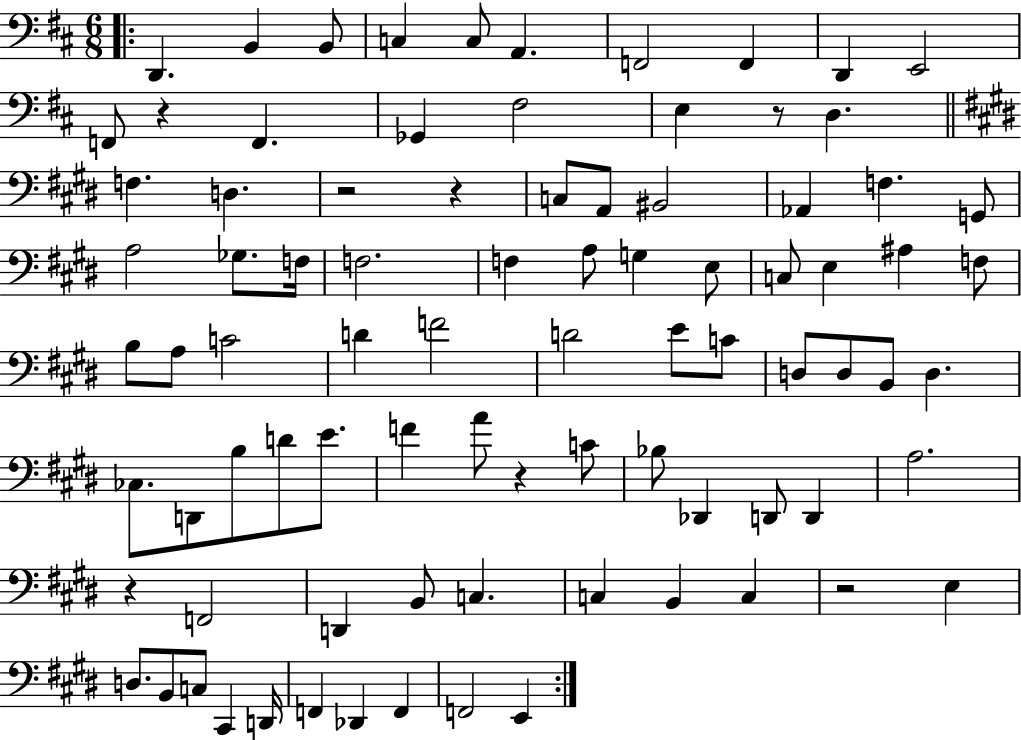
{
  \clef bass
  \numericTimeSignature
  \time 6/8
  \key d \major
  \repeat volta 2 { \bar ".|:" d,4. b,4 b,8 | c4 c8 a,4. | f,2 f,4 | d,4 e,2 | \break f,8 r4 f,4. | ges,4 fis2 | e4 r8 d4. | \bar "||" \break \key e \major f4. d4. | r2 r4 | c8 a,8 bis,2 | aes,4 f4. g,8 | \break a2 ges8. f16 | f2. | f4 a8 g4 e8 | c8 e4 ais4 f8 | \break b8 a8 c'2 | d'4 f'2 | d'2 e'8 c'8 | d8 d8 b,8 d4. | \break ces8. d,8 b8 d'8 e'8. | f'4 a'8 r4 c'8 | bes8 des,4 d,8 d,4 | a2. | \break r4 f,2 | d,4 b,8 c4. | c4 b,4 c4 | r2 e4 | \break d8. b,8 c8 cis,4 d,16 | f,4 des,4 f,4 | f,2 e,4 | }
}